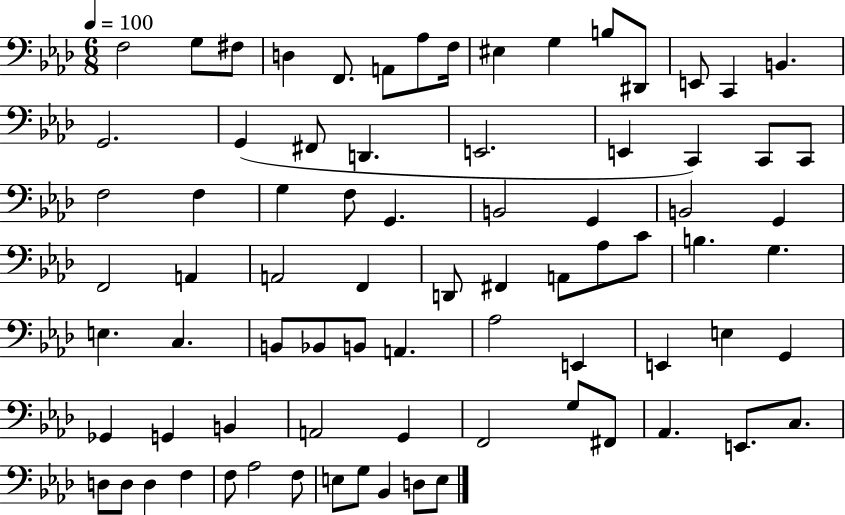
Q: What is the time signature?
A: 6/8